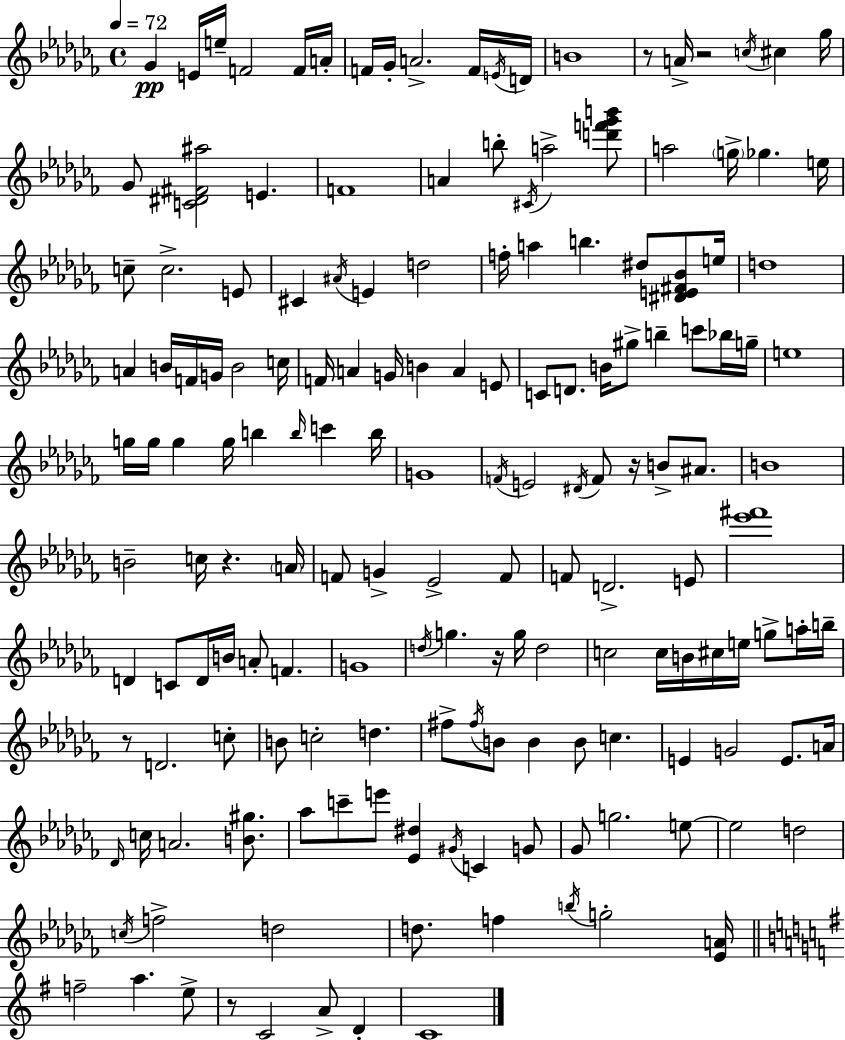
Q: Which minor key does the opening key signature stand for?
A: Ab minor